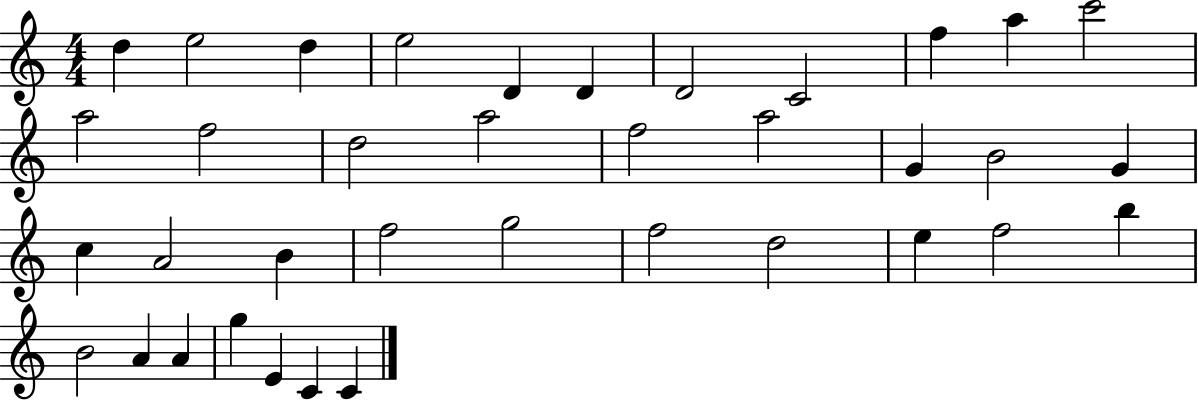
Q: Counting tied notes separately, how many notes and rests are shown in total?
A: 37